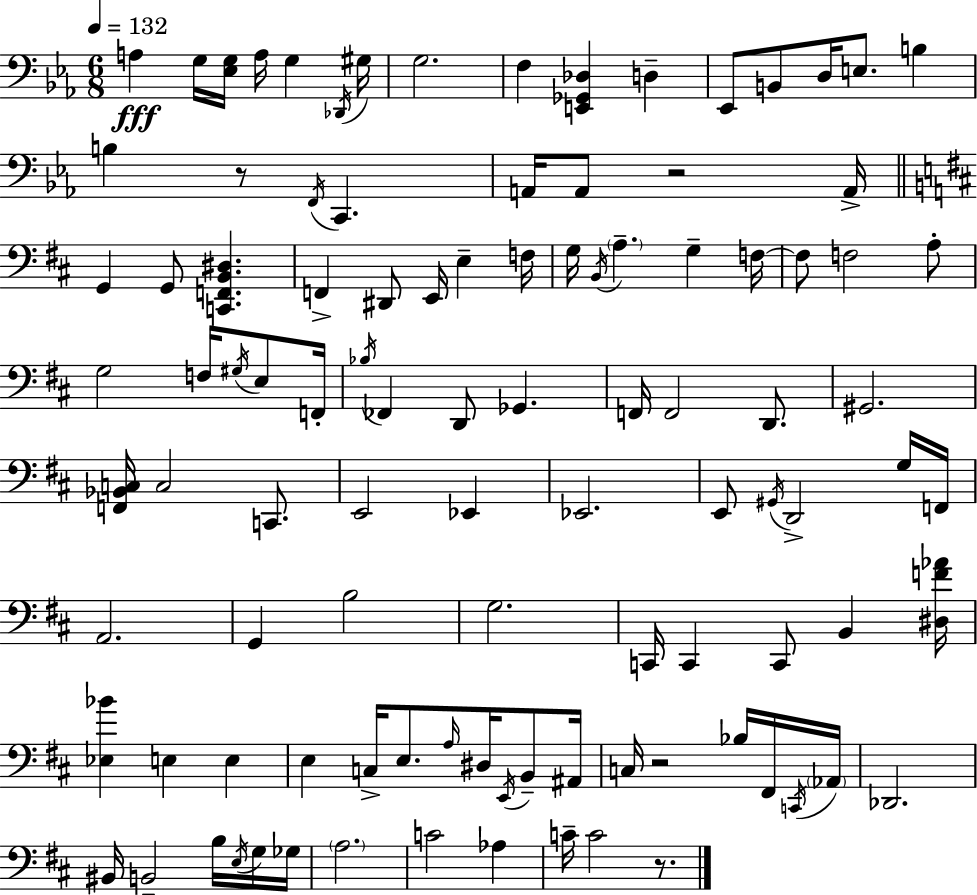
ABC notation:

X:1
T:
M:6/8
L:1/8
Q:1/4=132
K:Cm clef=bass
!fff!=A,2 G,/2 [E,G,]/2 =A,/2 G,2 {/_D,,/2} ^G,/2 | G,6 | F,2 [=E,,_G,,_D,]2 !tenuto!=D,2 | E,, =B,, D,/2 =E,3/2 =B,2 |
=B,2 z {/F,,/2} C,,3 | =A,,/2 =A,, z4 !accent!=A,,/2 ||
K:D clef=bass
G,,2 G,, [=C,,=F,,B,,^D,]3 | !accent!=F,,2 ^D,, E,,/2 !tenuto!E,2 =F,/2 | G,/2 {/B,,/2} !tenuto!A,3 !tenuto!G,2 =F,/2- | =F, =F,4 .A, |
G,4 =F,/2 {/^G,/2} E, .=F,,/2 | {/_B,/2} _F,,2 D,, _G,,3 | =F,,/2 =F,,4 D,,3/2 | ^G,,6 |
[=F,,_B,,=C,]/2 =C,4 =C,,3/2 | E,,4 _E,,2 | _E,,6 | E,, {/^G,,/2} !accent!D,,4 =G,/2 =F,,/2 |
A,,6 | G,,2 B,4 | G,6 | =C,,/2 =C,,2 =C,, B,,2 [^D,=F_A]/2 |
[_E,_B]2 =E,2 =E,2 | E,2 !accent!=C,/2 E,3/2 {A,/2} ^D,/2 {/E,,/2} !tenuto!B,, ^A,,/2 | =C,/2 z4 _B,/2 F,,/2 {/=C,,/2} _A,,/2 | _D,,6 |
^B,,/2 !tenuto!=B,,4 =B,/2 {/E,/2} G,/2 _G,/2 | A,6 | =C4 _A,2 | !tenuto!=C/2 =C4 z3/2 |]